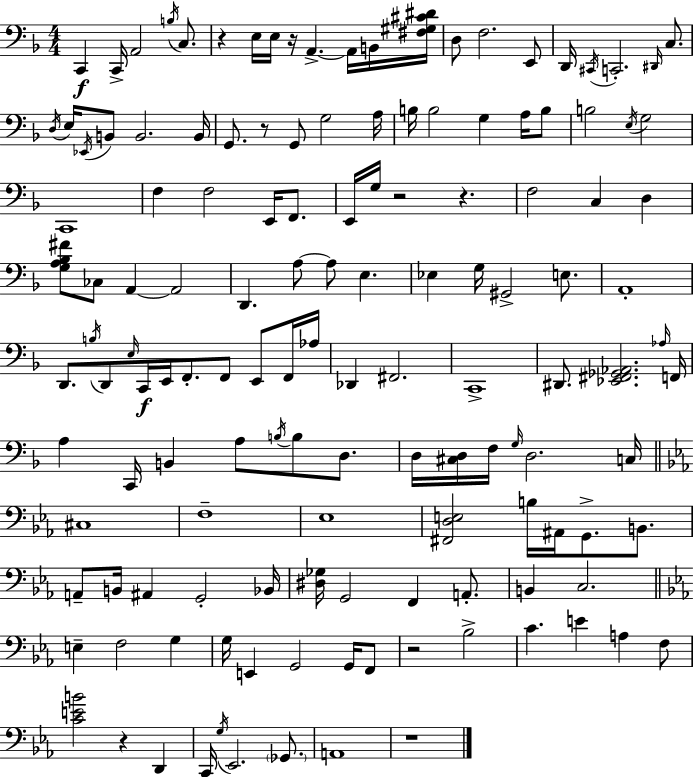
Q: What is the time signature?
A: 4/4